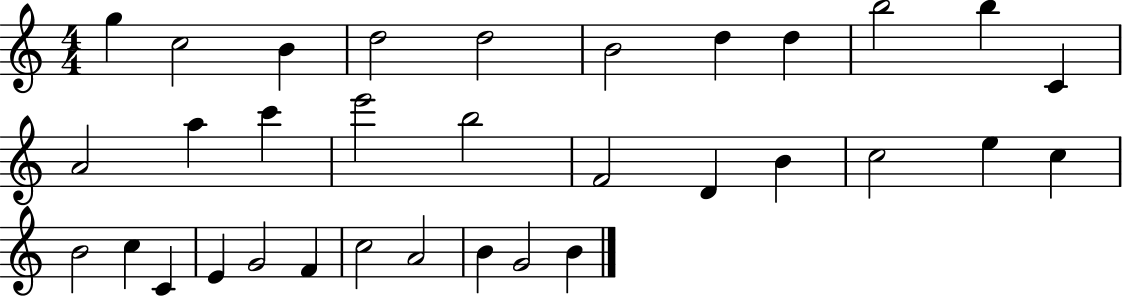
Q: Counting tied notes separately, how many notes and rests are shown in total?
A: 33